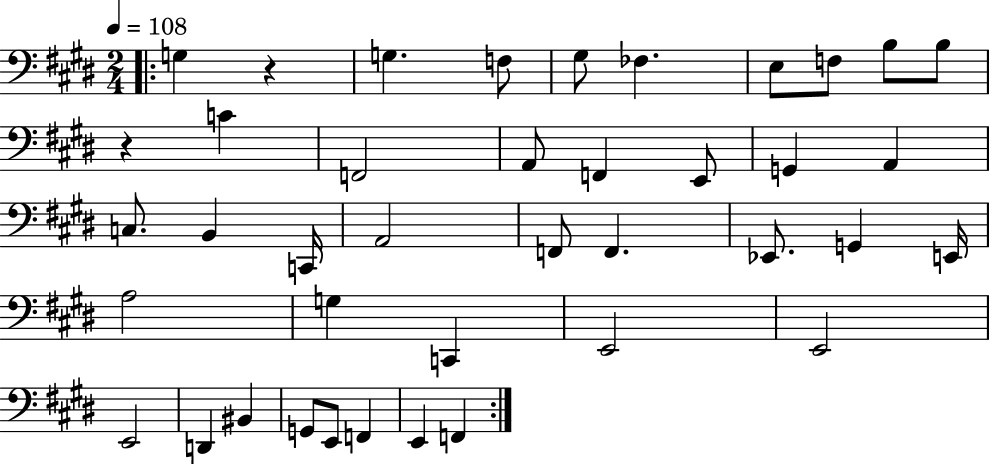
{
  \clef bass
  \numericTimeSignature
  \time 2/4
  \key e \major
  \tempo 4 = 108
  \repeat volta 2 { \bar ".|:" g4 r4 | g4. f8 | gis8 fes4. | e8 f8 b8 b8 | \break r4 c'4 | f,2 | a,8 f,4 e,8 | g,4 a,4 | \break c8. b,4 c,16 | a,2 | f,8 f,4. | ees,8. g,4 e,16 | \break a2 | g4 c,4 | e,2 | e,2 | \break e,2 | d,4 bis,4 | g,8 e,8 f,4 | e,4 f,4 | \break }
}